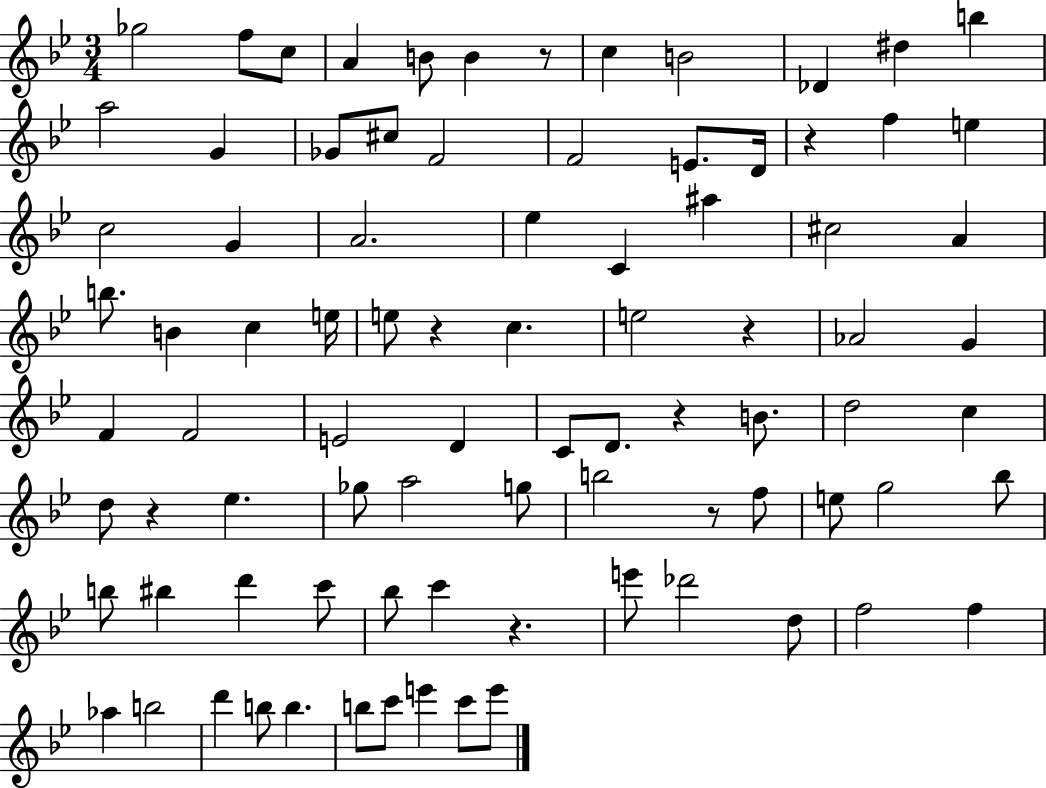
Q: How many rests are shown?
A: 8